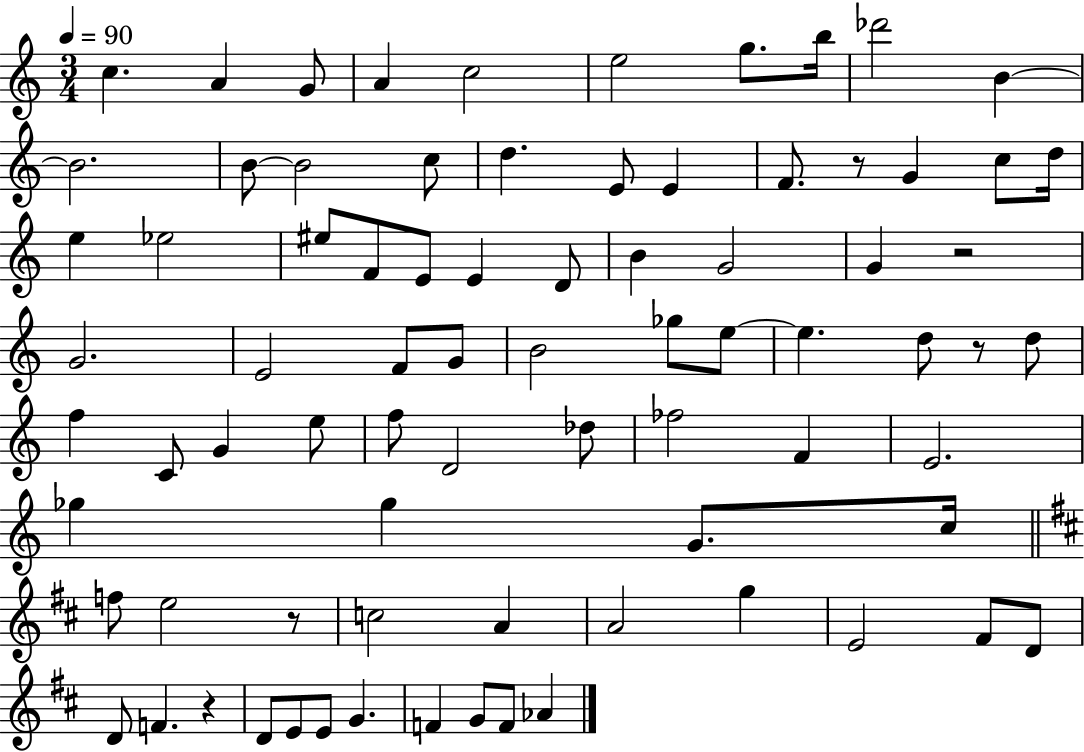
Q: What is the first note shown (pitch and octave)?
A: C5